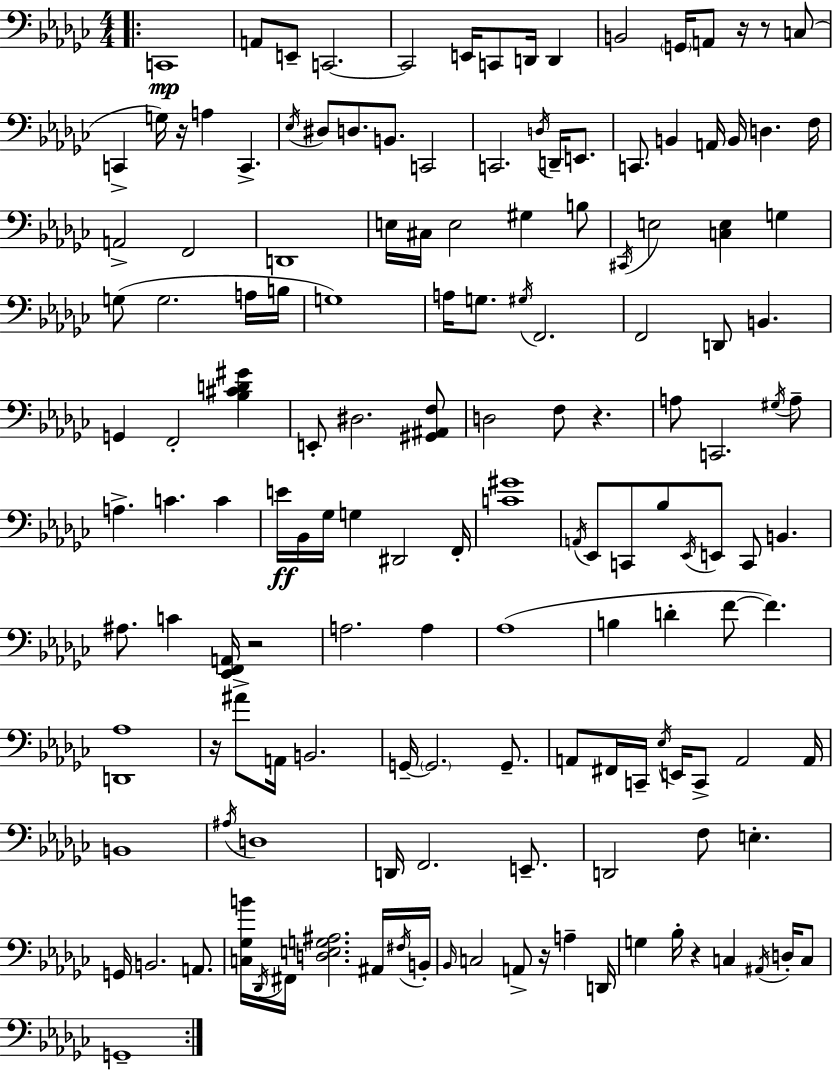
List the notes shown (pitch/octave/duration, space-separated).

C2/w A2/e E2/e C2/h. C2/h E2/s C2/e D2/s D2/q B2/h G2/s A2/e R/s R/e C3/e C2/q G3/s R/s A3/q C2/q. {Eb3/s} D#3/e D3/e. B2/e. C2/h C2/h. {D3/s} D2/s E2/e. C2/e. B2/q A2/s B2/s D3/q. F3/s A2/h F2/h D2/w E3/s C#3/s E3/h G#3/q B3/e {C#2/s} E3/h [C3,E3]/q G3/q G3/e G3/h. A3/s B3/s G3/w A3/s G3/e. {G#3/s} F2/h. F2/h D2/e B2/q. G2/q F2/h [Bb3,C#4,D4,G#4]/q E2/e D#3/h. [G#2,A#2,F3]/e D3/h F3/e R/q. A3/e C2/h. {G#3/s} A3/e A3/q. C4/q. C4/q E4/s Bb2/s Gb3/s G3/q D#2/h F2/s [C4,G#4]/w {A2/s} Eb2/e C2/e Bb3/e {Eb2/s} E2/e C2/e B2/q. A#3/e. C4/q [Eb2,F2,A2]/s R/h A3/h. A3/q Ab3/w B3/q D4/q F4/e F4/q. [D2,Ab3]/w R/s A#4/e A2/s B2/h. G2/s G2/h. G2/e. A2/e F#2/s C2/s {Eb3/s} E2/s C2/e A2/h A2/s B2/w {A#3/s} D3/w D2/s F2/h. E2/e. D2/h F3/e E3/q. G2/s B2/h. A2/e. [C3,Gb3,B4]/s {Db2/s} F#2/s [D3,E3,G3,A#3]/h. A#2/s {F#3/s} B2/s {Bb2/s} C3/h A2/e R/s A3/q D2/s G3/q Bb3/s R/q C3/q {A#2/s} D3/s C3/e G2/w